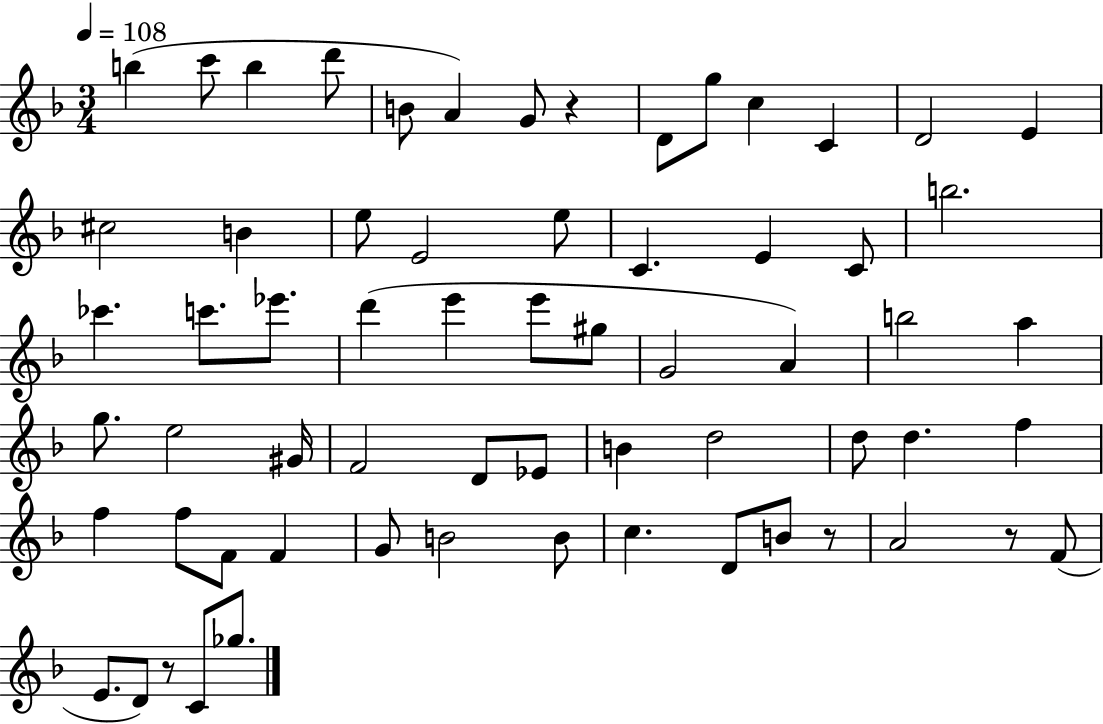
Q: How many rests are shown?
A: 4